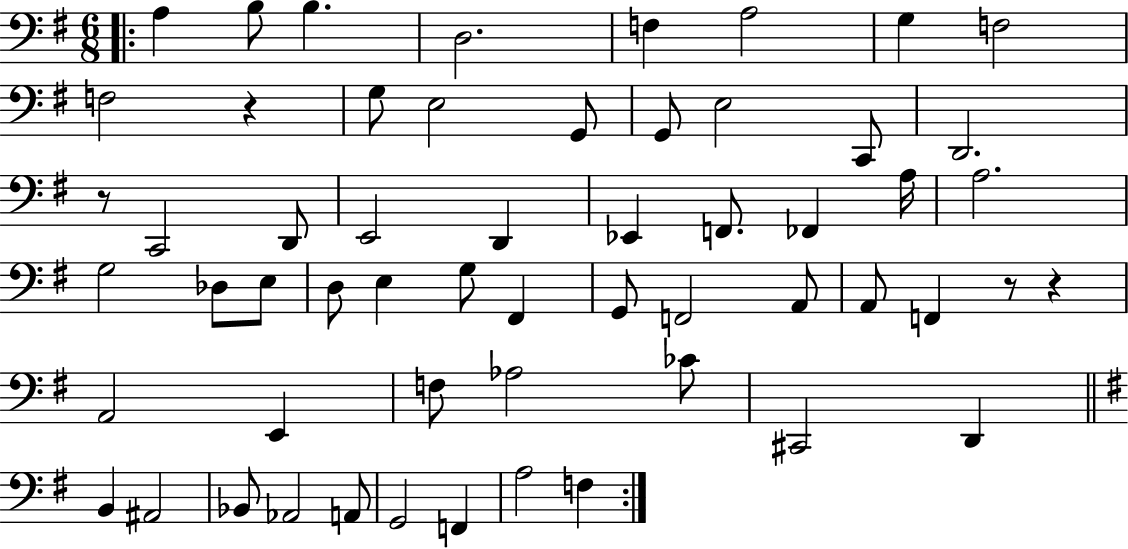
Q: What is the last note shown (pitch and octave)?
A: F3